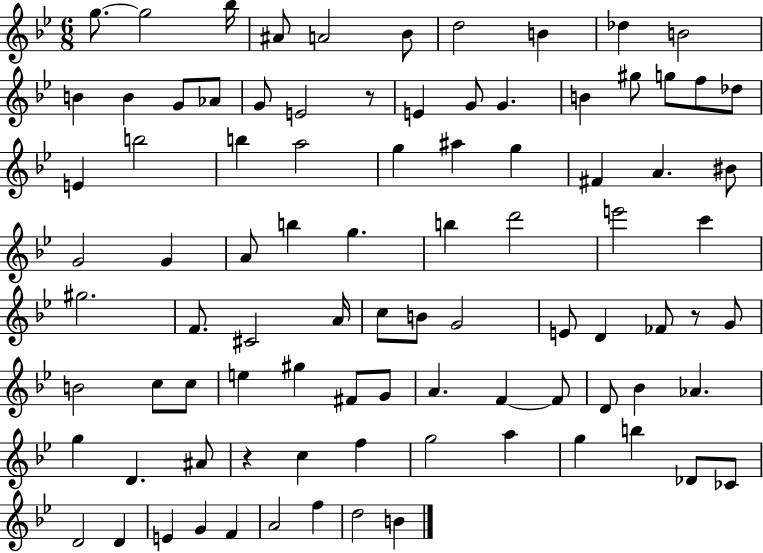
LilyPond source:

{
  \clef treble
  \numericTimeSignature
  \time 6/8
  \key bes \major
  g''8.~ g''2 bes''16 | ais'8 a'2 bes'8 | d''2 b'4 | des''4 b'2 | \break b'4 b'4 g'8 aes'8 | g'8 e'2 r8 | e'4 g'8 g'4. | b'4 gis''8 g''8 f''8 des''8 | \break e'4 b''2 | b''4 a''2 | g''4 ais''4 g''4 | fis'4 a'4. bis'8 | \break g'2 g'4 | a'8 b''4 g''4. | b''4 d'''2 | e'''2 c'''4 | \break gis''2. | f'8. cis'2 a'16 | c''8 b'8 g'2 | e'8 d'4 fes'8 r8 g'8 | \break b'2 c''8 c''8 | e''4 gis''4 fis'8 g'8 | a'4. f'4~ f'8 | d'8 bes'4 aes'4. | \break g''4 d'4. ais'8 | r4 c''4 f''4 | g''2 a''4 | g''4 b''4 des'8 ces'8 | \break d'2 d'4 | e'4 g'4 f'4 | a'2 f''4 | d''2 b'4 | \break \bar "|."
}